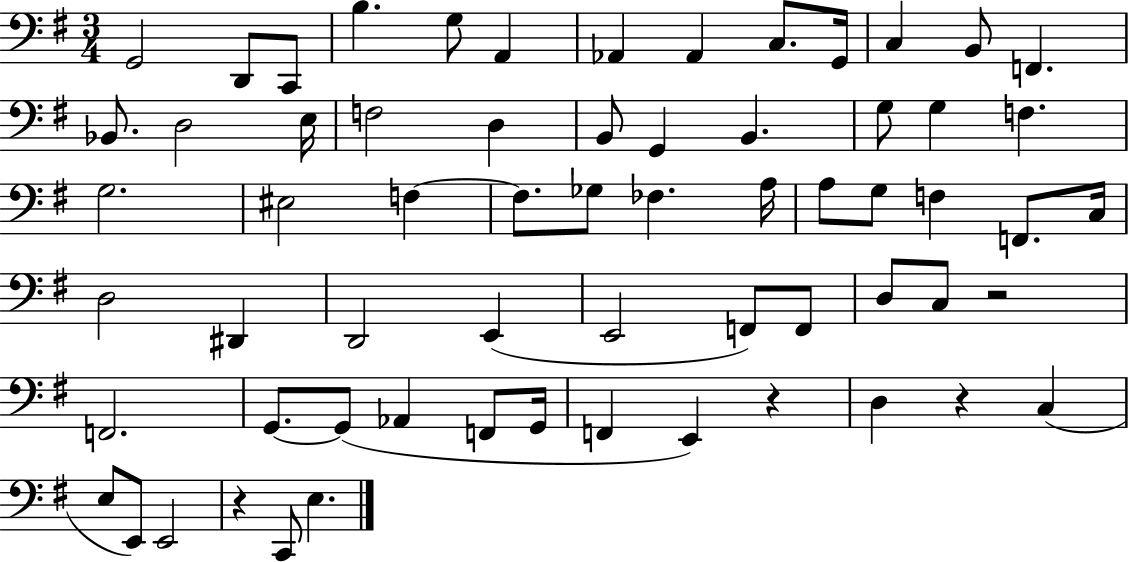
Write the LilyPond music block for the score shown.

{
  \clef bass
  \numericTimeSignature
  \time 3/4
  \key g \major
  g,2 d,8 c,8 | b4. g8 a,4 | aes,4 aes,4 c8. g,16 | c4 b,8 f,4. | \break bes,8. d2 e16 | f2 d4 | b,8 g,4 b,4. | g8 g4 f4. | \break g2. | eis2 f4~ | f8. ges8 fes4. a16 | a8 g8 f4 f,8. c16 | \break d2 dis,4 | d,2 e,4( | e,2 f,8) f,8 | d8 c8 r2 | \break f,2. | g,8.~ g,8( aes,4 f,8 g,16 | f,4 e,4) r4 | d4 r4 c4( | \break e8 e,8) e,2 | r4 c,8 e4. | \bar "|."
}